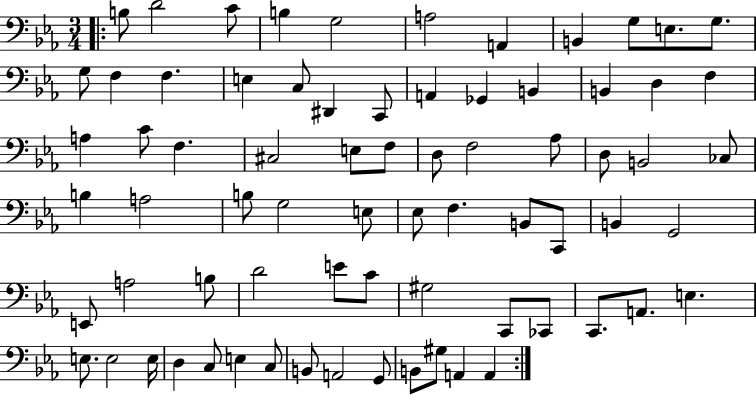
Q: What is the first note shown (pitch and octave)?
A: B3